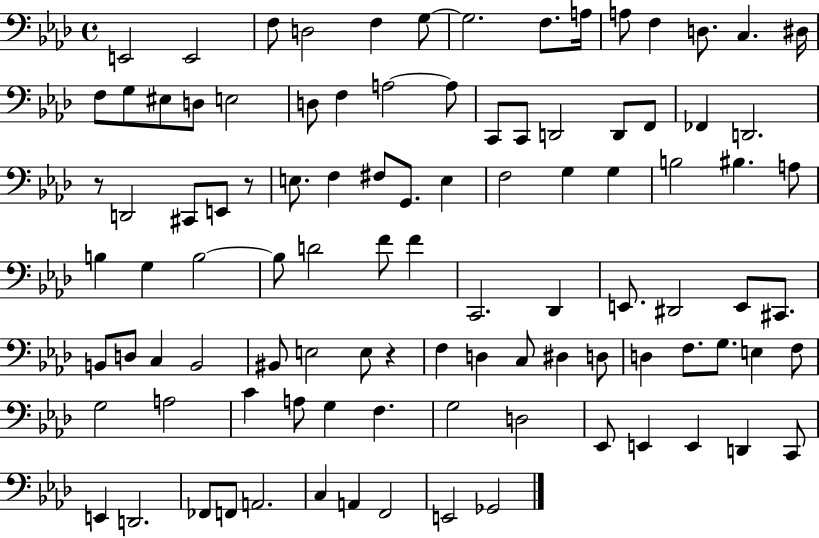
E2/h E2/h F3/e D3/h F3/q G3/e G3/h. F3/e. A3/s A3/e F3/q D3/e. C3/q. D#3/s F3/e G3/e E#3/e D3/e E3/h D3/e F3/q A3/h A3/e C2/e C2/e D2/h D2/e F2/e Fb2/q D2/h. R/e D2/h C#2/e E2/e R/e E3/e. F3/q F#3/e G2/e. E3/q F3/h G3/q G3/q B3/h B#3/q. A3/e B3/q G3/q B3/h B3/e D4/h F4/e F4/q C2/h. Db2/q E2/e. D#2/h E2/e C#2/e. B2/e D3/e C3/q B2/h B#2/e E3/h E3/e R/q F3/q D3/q C3/e D#3/q D3/e D3/q F3/e. G3/e. E3/q F3/e G3/h A3/h C4/q A3/e G3/q F3/q. G3/h D3/h Eb2/e E2/q E2/q D2/q C2/e E2/q D2/h. Fb2/e F2/e A2/h. C3/q A2/q F2/h E2/h Gb2/h